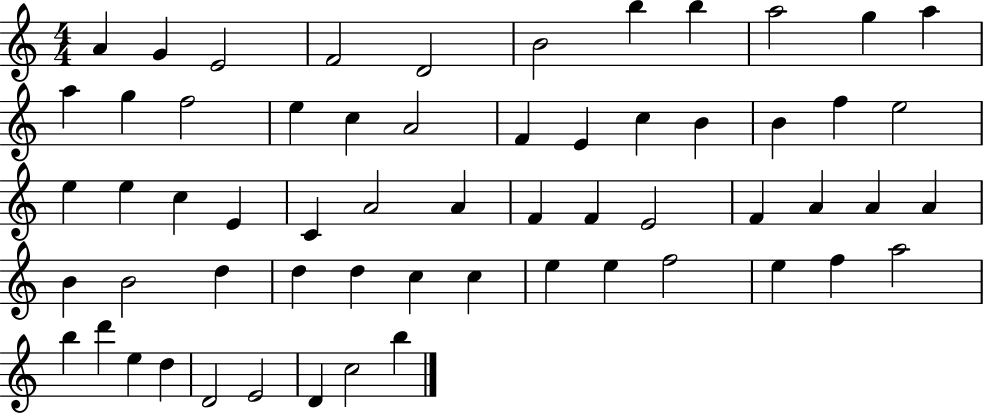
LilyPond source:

{
  \clef treble
  \numericTimeSignature
  \time 4/4
  \key c \major
  a'4 g'4 e'2 | f'2 d'2 | b'2 b''4 b''4 | a''2 g''4 a''4 | \break a''4 g''4 f''2 | e''4 c''4 a'2 | f'4 e'4 c''4 b'4 | b'4 f''4 e''2 | \break e''4 e''4 c''4 e'4 | c'4 a'2 a'4 | f'4 f'4 e'2 | f'4 a'4 a'4 a'4 | \break b'4 b'2 d''4 | d''4 d''4 c''4 c''4 | e''4 e''4 f''2 | e''4 f''4 a''2 | \break b''4 d'''4 e''4 d''4 | d'2 e'2 | d'4 c''2 b''4 | \bar "|."
}